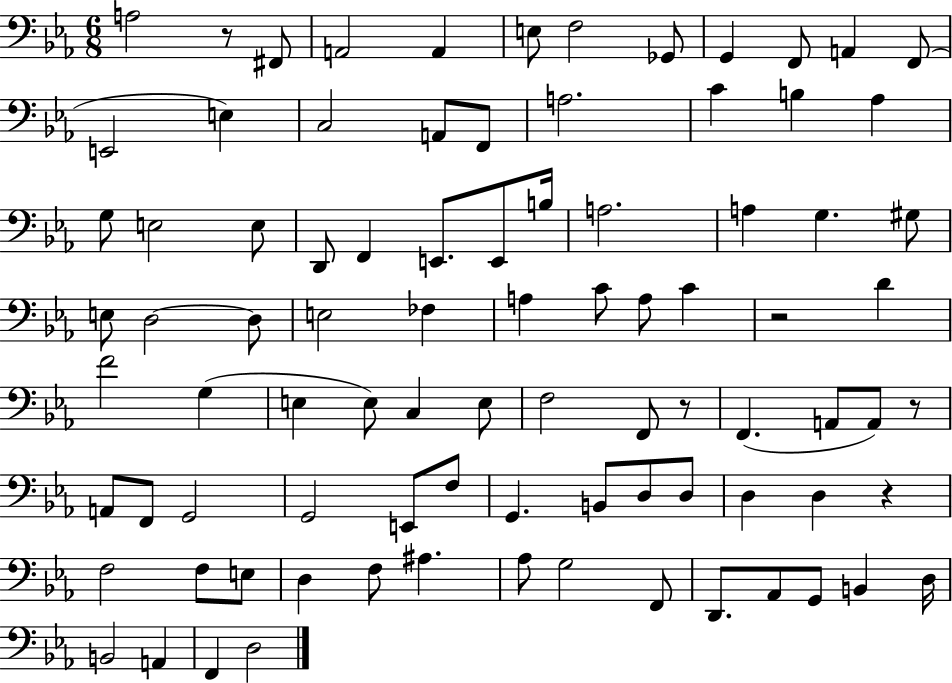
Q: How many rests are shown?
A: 5